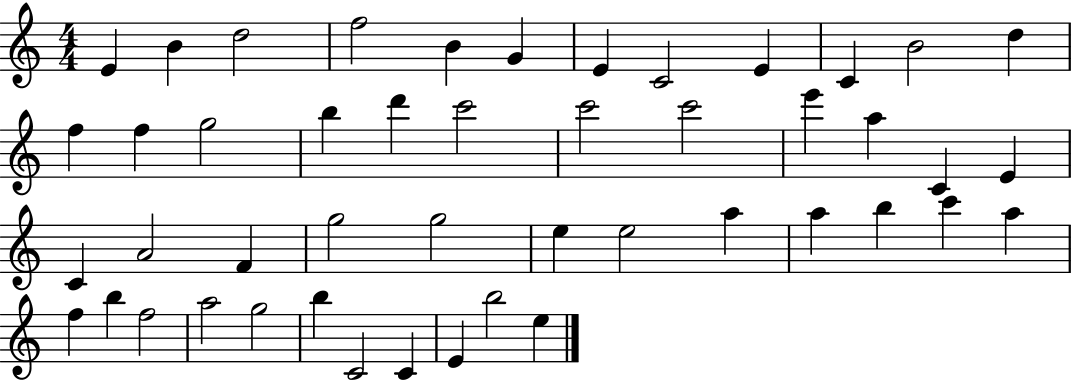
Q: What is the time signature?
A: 4/4